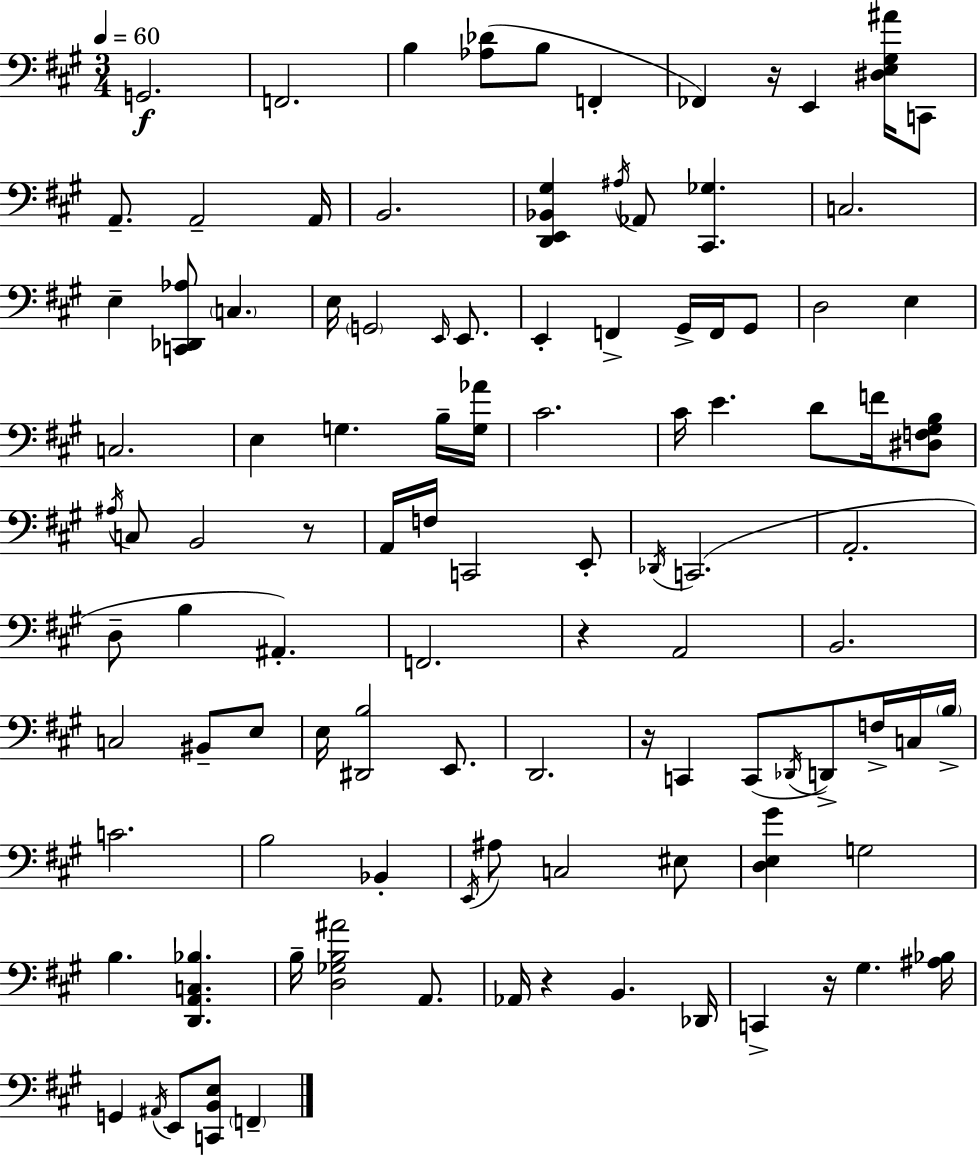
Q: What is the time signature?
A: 3/4